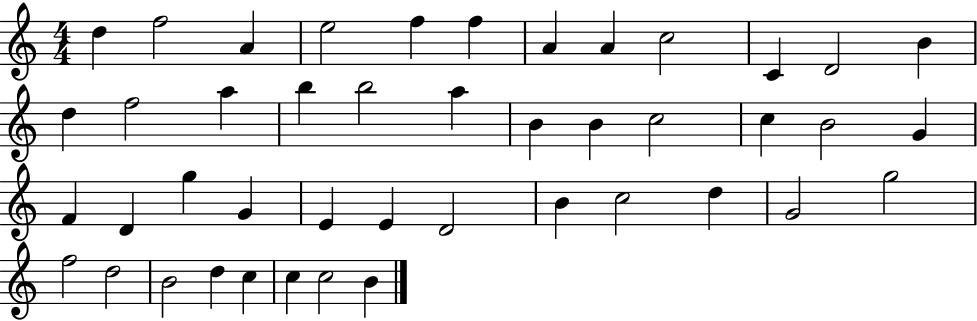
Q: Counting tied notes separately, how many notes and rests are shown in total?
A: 44